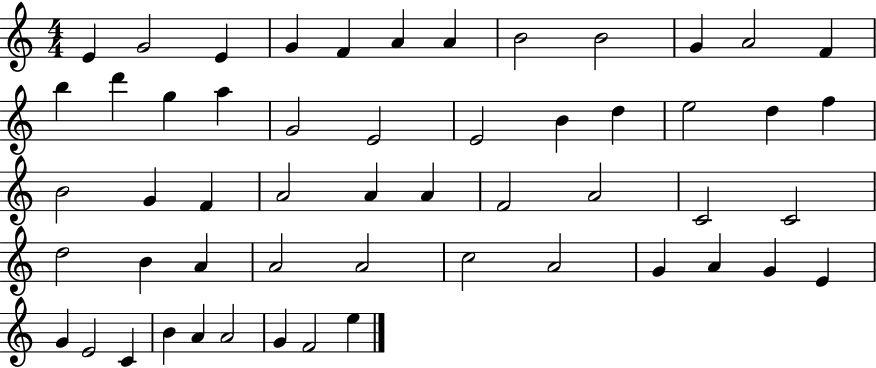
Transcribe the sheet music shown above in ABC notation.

X:1
T:
M:4/4
L:1/8
K:C
E2 G4 E2 | G2 F2 A2 A2 | B4 B4 | G2 A4 F2 |
b2 d'2 g2 a2 | G4 E4 | E4 B2 d2 | e4 d2 f2 |
B4 G2 F2 | A4 A2 A2 | F4 A4 | C4 C4 |
d4 B2 A2 | A4 A4 | c4 A4 | G2 A2 G2 E2 |
G2 E4 C2 | B2 A2 A4 | G2 F4 e2 |]